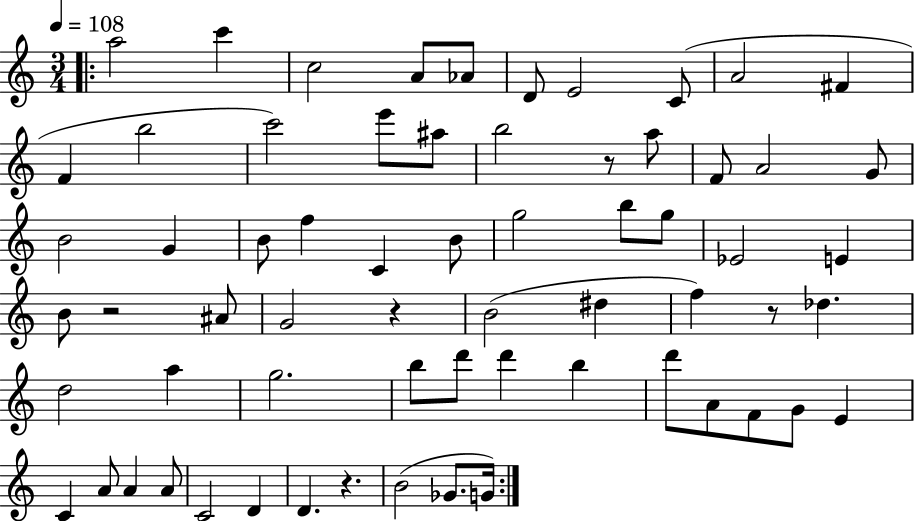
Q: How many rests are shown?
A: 5